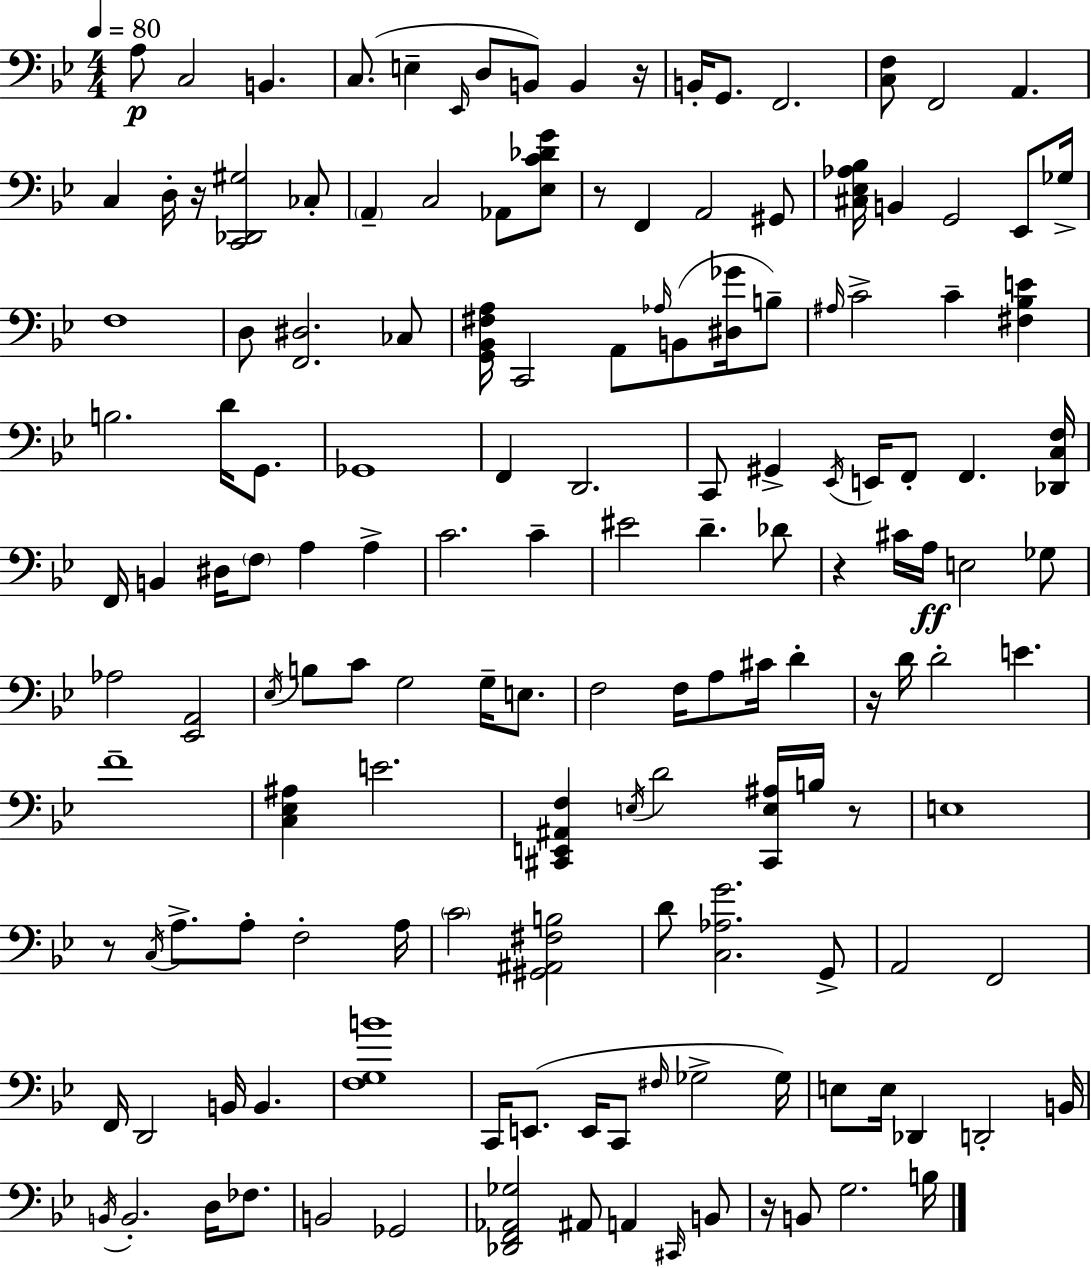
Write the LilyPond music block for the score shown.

{
  \clef bass
  \numericTimeSignature
  \time 4/4
  \key g \minor
  \tempo 4 = 80
  a8\p c2 b,4. | c8.( e4-- \grace { ees,16 } d8 b,8) b,4 r16 | b,16-. g,8. f,2. | <c f>8 f,2 a,4. | \break c4 d16-. r16 <c, des, gis>2 ces8-. | \parenthesize a,4-- c2 aes,8 <ees c' des' g'>8 | r8 f,4 a,2 gis,8 | <cis ees aes bes>16 b,4 g,2 ees,8 ges16-> | \break f1 | d8 <f, dis>2. ces8 | <g, bes, fis a>16 c,2 a,8 \grace { aes16 }( b,8 <dis ges'>16 b8--) | \grace { ais16 } c'2-> c'4-- <fis bes e'>4 | \break b2. d'16 g,8. | ges,1 | f,4 d,2. | c,8 gis,4-> \acciaccatura { ees,16 } e,16 f,8-. f,4. <des, c f>16 | \break f,16 b,4 dis16 \parenthesize f8 a4 a4-> | c'2. c'4-- | eis'2 d'4.-- des'8 | r4 cis'16 a16\ff e2 ges8 | \break aes2 <ees, a,>2 | \acciaccatura { ees16 } b8 c'8 g2 g16-- e8. | f2 f16 a8 cis'16 d'4-. | r16 d'16 d'2-. e'4. | \break f'1-- | <c ees ais>4 e'2. | <cis, e, ais, f>4 \acciaccatura { e16 } d'2 <cis, e ais>16 b16 r8 | e1 | \break r8 \acciaccatura { c16 } a8.-> a8-. f2-. a16 | \parenthesize c'2 <gis, ais, fis b>2 | d'8 <c aes g'>2. g,8-> | a,2 f,2 | \break f,16 d,2 b,16 b,4. | <f g b'>1 | c,16 e,8.( e,16 c,8 \grace { fis16 } ges2-> ges16) | e8 e16 des,4 d,2-. b,16 | \break \acciaccatura { b,16 } b,2.-. d16 fes8. | b,2 ges,2 | <des, f, aes, ges>2 ais,8 a,4 \grace { cis,16 } b,8 | r16 b,8 g2. b16 | \break \bar "|."
}